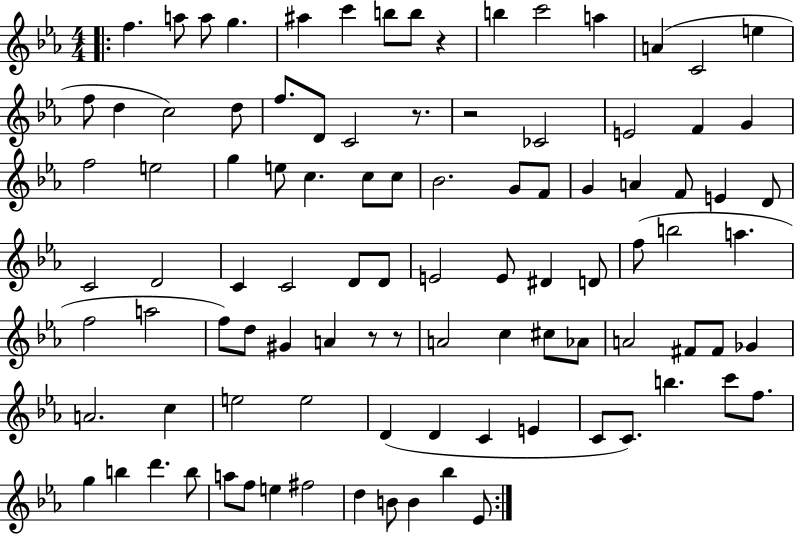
F5/q. A5/e A5/e G5/q. A#5/q C6/q B5/e B5/e R/q B5/q C6/h A5/q A4/q C4/h E5/q F5/e D5/q C5/h D5/e F5/e. D4/e C4/h R/e. R/h Cb4/h E4/h F4/q G4/q F5/h E5/h G5/q E5/e C5/q. C5/e C5/e Bb4/h. G4/e F4/e G4/q A4/q F4/e E4/q D4/e C4/h D4/h C4/q C4/h D4/e D4/e E4/h E4/e D#4/q D4/e F5/e B5/h A5/q. F5/h A5/h F5/e D5/e G#4/q A4/q R/e R/e A4/h C5/q C#5/e Ab4/e A4/h F#4/e F#4/e Gb4/q A4/h. C5/q E5/h E5/h D4/q D4/q C4/q E4/q C4/e C4/e. B5/q. C6/e F5/e. G5/q B5/q D6/q. B5/e A5/e F5/e E5/q F#5/h D5/q B4/e B4/q Bb5/q Eb4/e